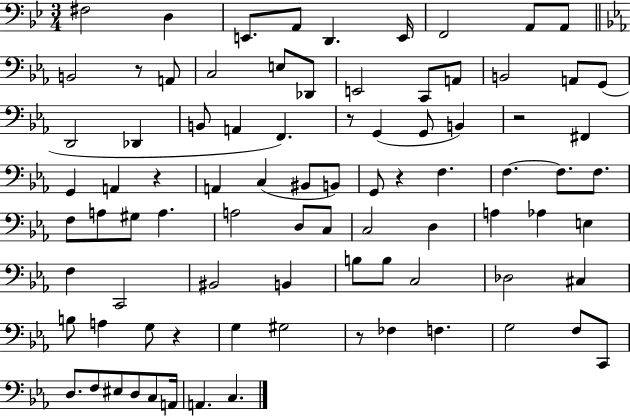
F#3/h D3/q E2/e. A2/e D2/q. E2/s F2/h A2/e A2/e B2/h R/e A2/e C3/h E3/e Db2/e E2/h C2/e A2/e B2/h A2/e G2/e D2/h Db2/q B2/e A2/q F2/q. R/e G2/q G2/e B2/q R/h F#2/q G2/q A2/q R/q A2/q C3/q B#2/e B2/e G2/e R/q F3/q. F3/q. F3/e. F3/e. F3/e A3/e G#3/e A3/q. A3/h D3/e C3/e C3/h D3/q A3/q Ab3/q E3/q F3/q C2/h B#2/h B2/q B3/e B3/e C3/h Db3/h C#3/q B3/e A3/q G3/e R/q G3/q G#3/h R/e Fb3/q F3/q. G3/h F3/e C2/e D3/e. F3/e E#3/e D3/e C3/e A2/s A2/q. C3/q.